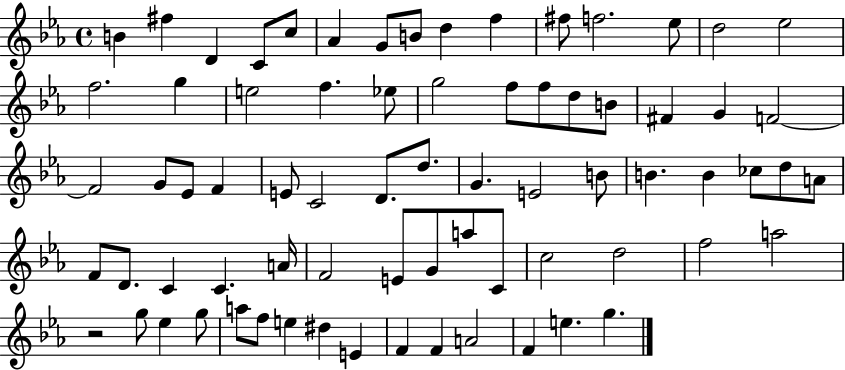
X:1
T:
M:C
L:1/8
K:Eb
=B2 ^f2 D2 C c | A2 G =B d2 f2 | ^f =f6 e | d4 e4 |
f6 g2 | =e4 f3 _e | g4 f f d =B | ^F2 G2 =F4- |
F4 G E F2 | =E C4 D3/2 d3/2 | G3 =E4 =B | =B3 =B2 _c d =A |
F D3/2 C2 C3 =A/2 | F4 =E G =a C | c4 d4 | f4 =a4 |
z4 g e2 g | =a f =e2 ^d2 =E2 | F2 F2 =A4 | F2 =e3 g3 |]